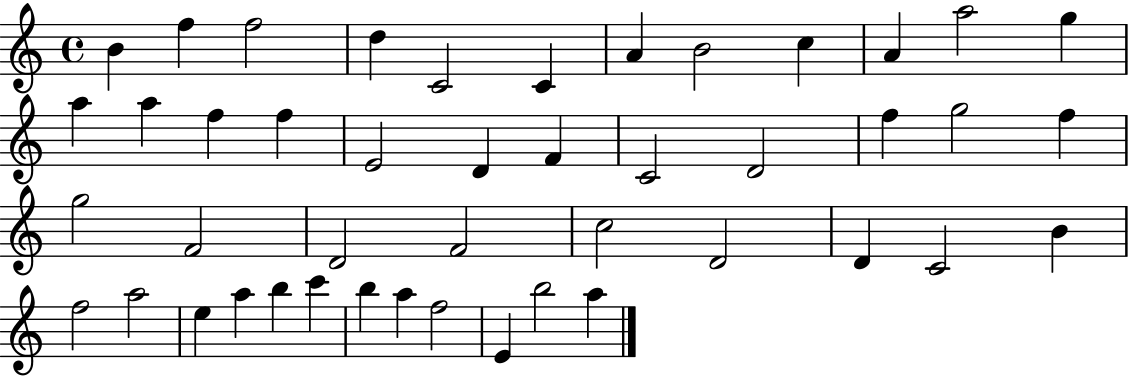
X:1
T:
M:C
L:1/8
K:C
B2 f2 f4 | d2 C4 C2 | A2 B4 c2 | A2 a4 g2 |
a2 a2 f2 f2 | E4 D2 F2 | C4 D4 | f2 g4 f2 |
g4 F4 | D4 F4 | c4 D4 | D2 C4 B2 |
f4 a4 | e2 a2 b2 c'2 | b2 a2 f4 | E2 b4 a2 |]